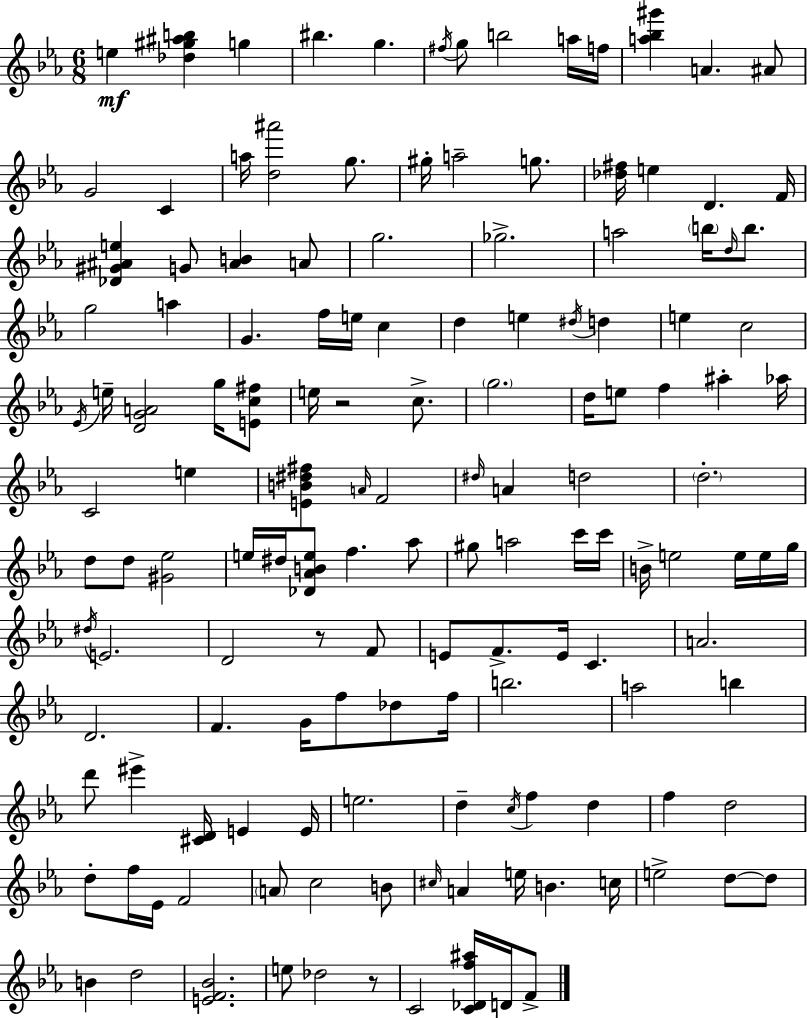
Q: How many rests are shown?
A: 3